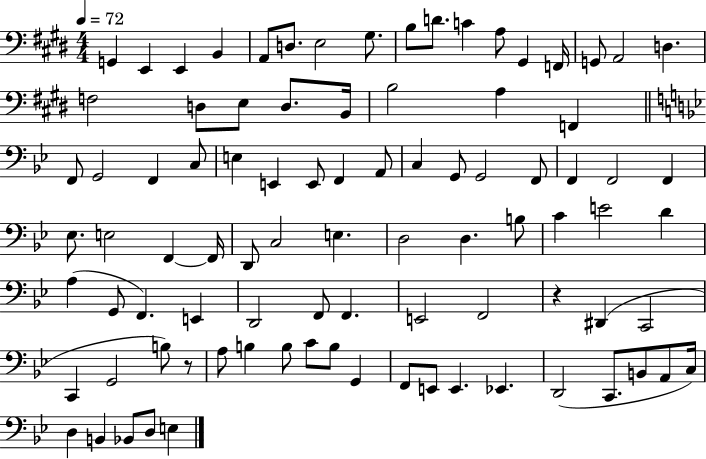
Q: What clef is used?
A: bass